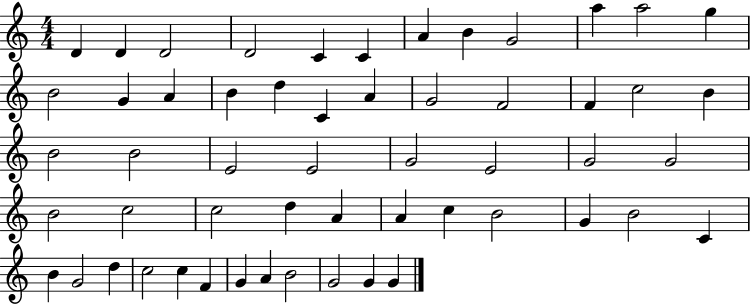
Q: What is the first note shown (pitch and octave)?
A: D4